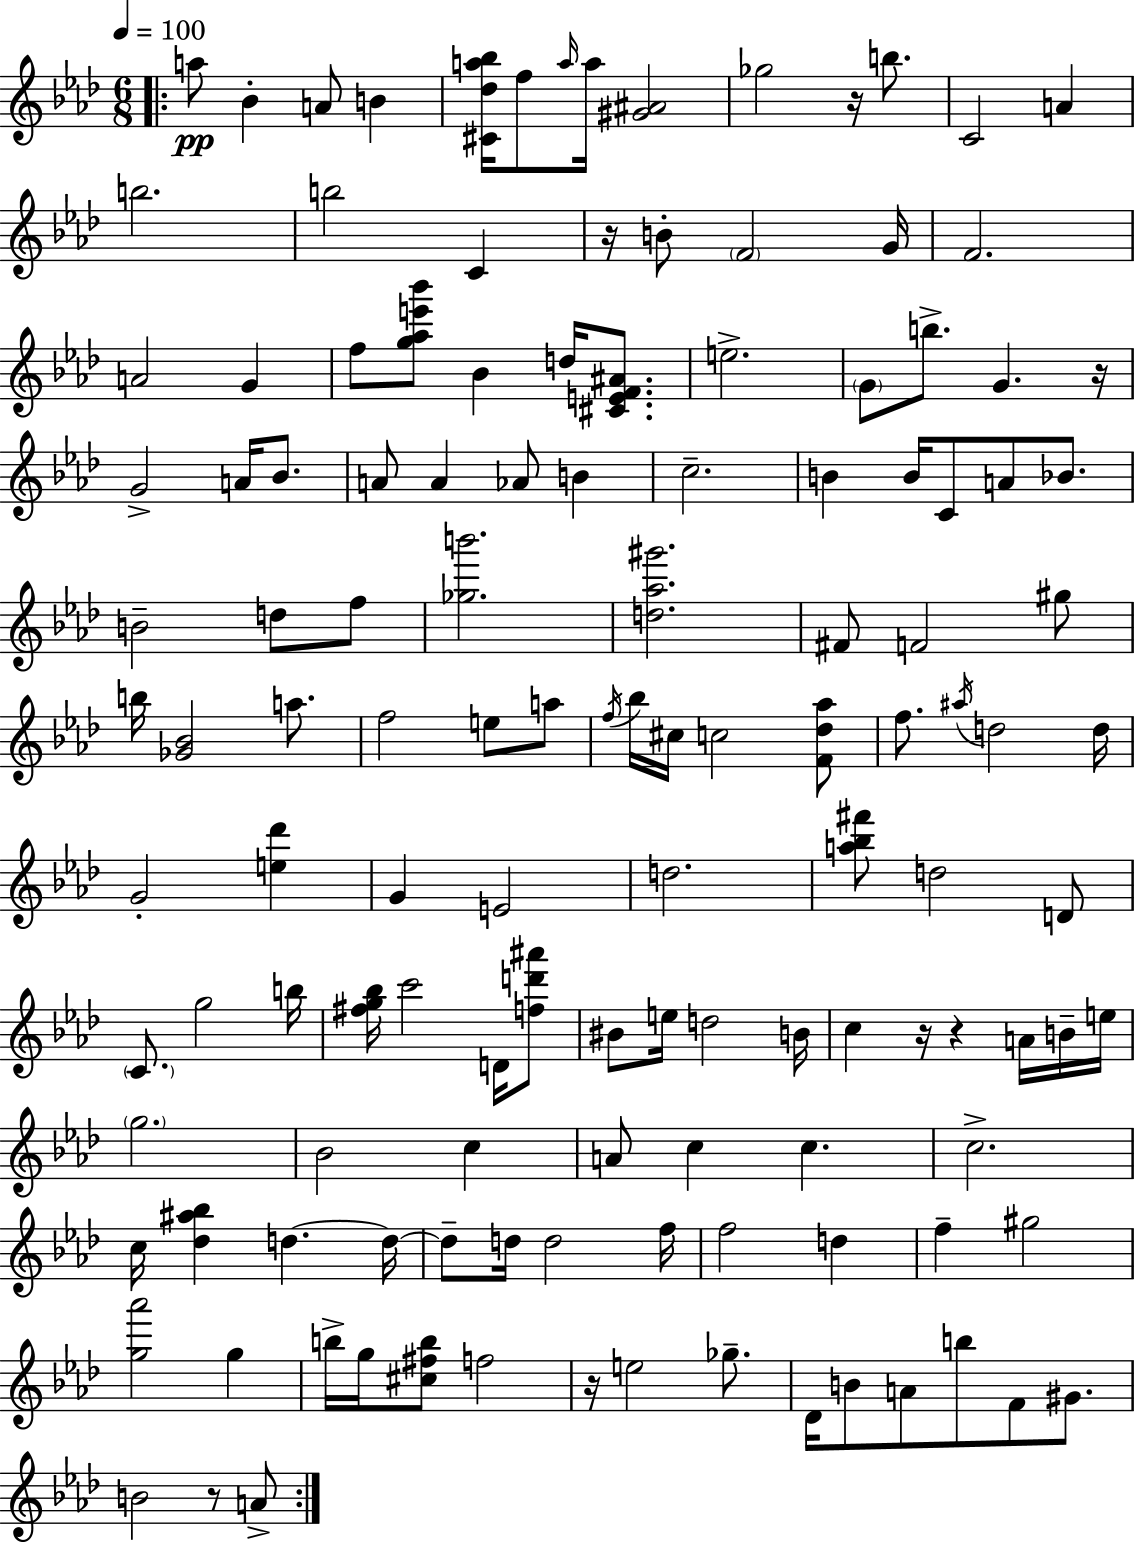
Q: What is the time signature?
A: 6/8